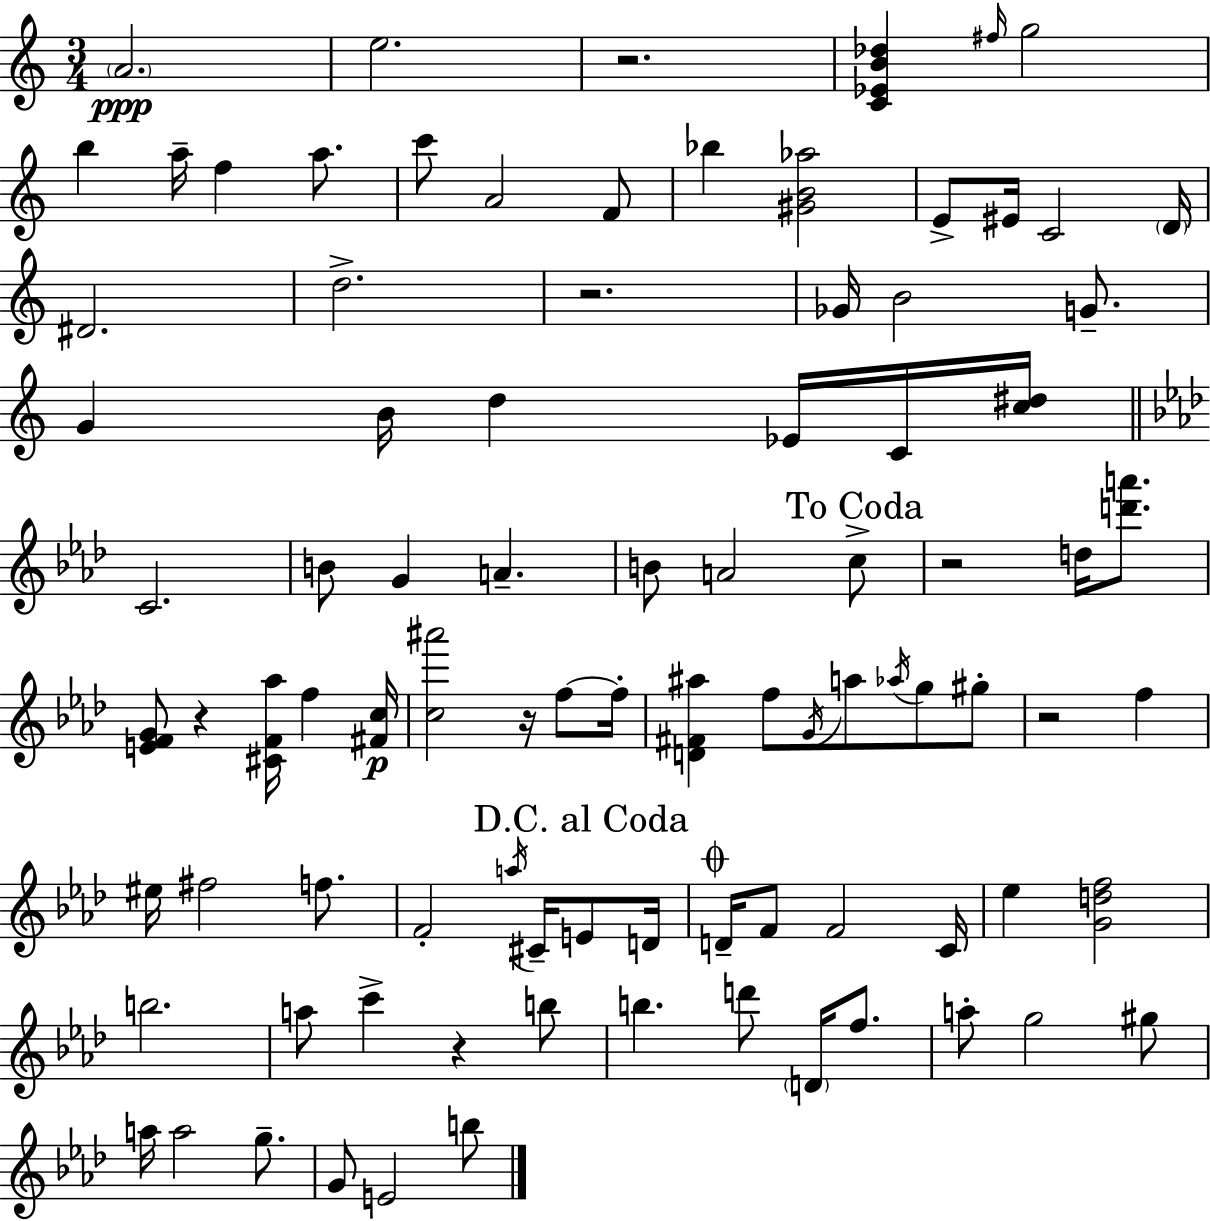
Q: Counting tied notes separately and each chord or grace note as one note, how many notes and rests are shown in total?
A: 91